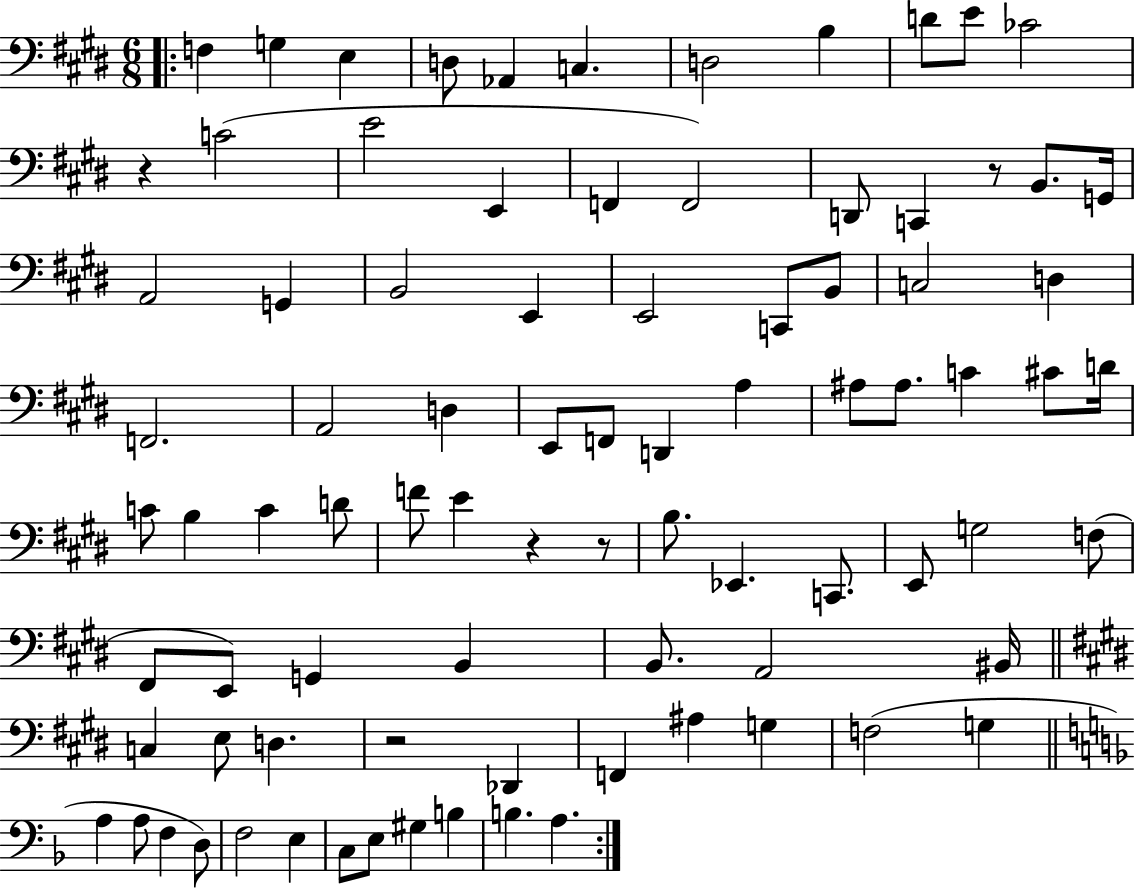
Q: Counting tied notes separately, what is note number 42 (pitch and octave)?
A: C4